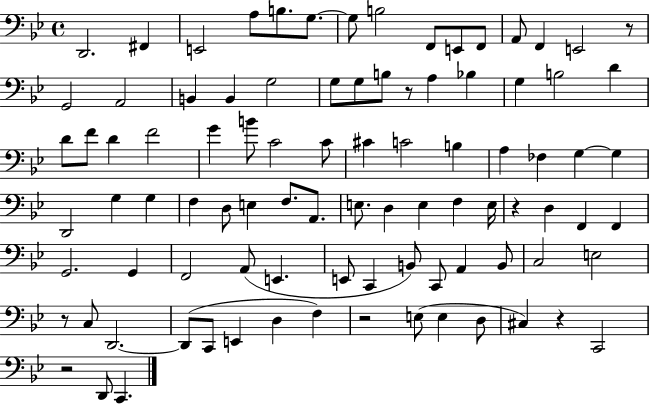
X:1
T:
M:C
L:1/8
K:Bb clef=bass
D,,6 ^F,,2 | =E,,4 A, =B,3/2 G,3/2- | G, =B,4 F,, =E,, F,, | A,, F,,2 =E,,4 z |
G,,4 A,,4 | =B,,2 =B,,2 G,4 | G, G, =B, z A,2 _B,2 | G,2 =B,4 D2 |
D F D2 F4 | G2 =B C4 C | ^C2 =C4 =B,2 | A,2 _F,2 G,2- G,2 |
D,,4 G,2 G,2 | F,2 D, =E,2 F,3/2 A,,3/2 | =E,3/2 D,2 =E,2 F,2 =E,/2 | z2 D,2 F,,2 F,,2 |
G,,6 G,,2 | F,,4 (A,, =E,,3 | =E,, C,,2 =B,,) C,, A,,2 =B,, | C,4 =E,4 |
z C, D,,6- | (D,, C,, =E,,2 D,2 F,2) | z4 (=E, =E,2 D, | ^C,2) z2 =C,,4 |
z4 D,, C,,3 |]